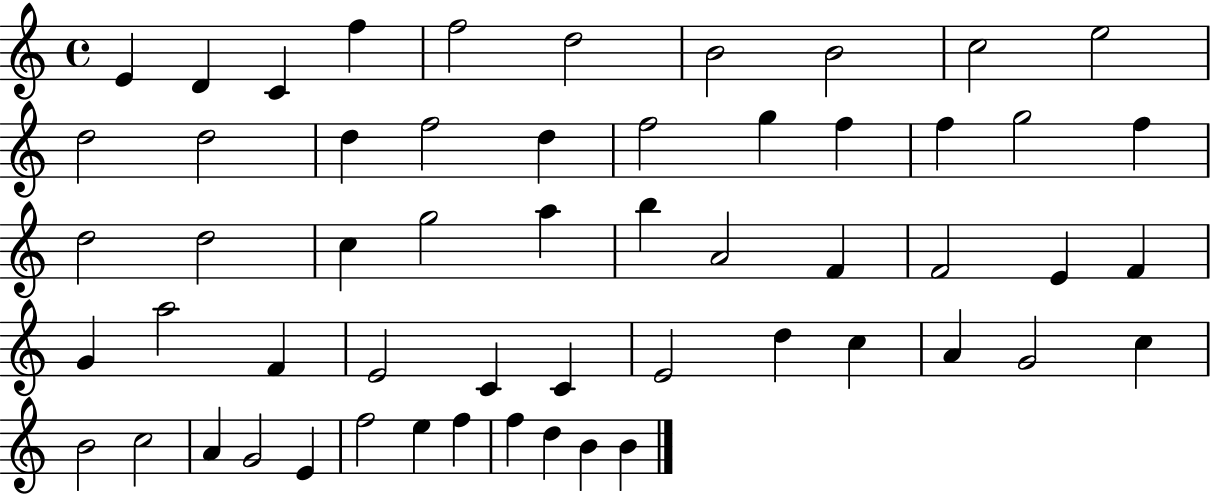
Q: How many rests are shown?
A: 0